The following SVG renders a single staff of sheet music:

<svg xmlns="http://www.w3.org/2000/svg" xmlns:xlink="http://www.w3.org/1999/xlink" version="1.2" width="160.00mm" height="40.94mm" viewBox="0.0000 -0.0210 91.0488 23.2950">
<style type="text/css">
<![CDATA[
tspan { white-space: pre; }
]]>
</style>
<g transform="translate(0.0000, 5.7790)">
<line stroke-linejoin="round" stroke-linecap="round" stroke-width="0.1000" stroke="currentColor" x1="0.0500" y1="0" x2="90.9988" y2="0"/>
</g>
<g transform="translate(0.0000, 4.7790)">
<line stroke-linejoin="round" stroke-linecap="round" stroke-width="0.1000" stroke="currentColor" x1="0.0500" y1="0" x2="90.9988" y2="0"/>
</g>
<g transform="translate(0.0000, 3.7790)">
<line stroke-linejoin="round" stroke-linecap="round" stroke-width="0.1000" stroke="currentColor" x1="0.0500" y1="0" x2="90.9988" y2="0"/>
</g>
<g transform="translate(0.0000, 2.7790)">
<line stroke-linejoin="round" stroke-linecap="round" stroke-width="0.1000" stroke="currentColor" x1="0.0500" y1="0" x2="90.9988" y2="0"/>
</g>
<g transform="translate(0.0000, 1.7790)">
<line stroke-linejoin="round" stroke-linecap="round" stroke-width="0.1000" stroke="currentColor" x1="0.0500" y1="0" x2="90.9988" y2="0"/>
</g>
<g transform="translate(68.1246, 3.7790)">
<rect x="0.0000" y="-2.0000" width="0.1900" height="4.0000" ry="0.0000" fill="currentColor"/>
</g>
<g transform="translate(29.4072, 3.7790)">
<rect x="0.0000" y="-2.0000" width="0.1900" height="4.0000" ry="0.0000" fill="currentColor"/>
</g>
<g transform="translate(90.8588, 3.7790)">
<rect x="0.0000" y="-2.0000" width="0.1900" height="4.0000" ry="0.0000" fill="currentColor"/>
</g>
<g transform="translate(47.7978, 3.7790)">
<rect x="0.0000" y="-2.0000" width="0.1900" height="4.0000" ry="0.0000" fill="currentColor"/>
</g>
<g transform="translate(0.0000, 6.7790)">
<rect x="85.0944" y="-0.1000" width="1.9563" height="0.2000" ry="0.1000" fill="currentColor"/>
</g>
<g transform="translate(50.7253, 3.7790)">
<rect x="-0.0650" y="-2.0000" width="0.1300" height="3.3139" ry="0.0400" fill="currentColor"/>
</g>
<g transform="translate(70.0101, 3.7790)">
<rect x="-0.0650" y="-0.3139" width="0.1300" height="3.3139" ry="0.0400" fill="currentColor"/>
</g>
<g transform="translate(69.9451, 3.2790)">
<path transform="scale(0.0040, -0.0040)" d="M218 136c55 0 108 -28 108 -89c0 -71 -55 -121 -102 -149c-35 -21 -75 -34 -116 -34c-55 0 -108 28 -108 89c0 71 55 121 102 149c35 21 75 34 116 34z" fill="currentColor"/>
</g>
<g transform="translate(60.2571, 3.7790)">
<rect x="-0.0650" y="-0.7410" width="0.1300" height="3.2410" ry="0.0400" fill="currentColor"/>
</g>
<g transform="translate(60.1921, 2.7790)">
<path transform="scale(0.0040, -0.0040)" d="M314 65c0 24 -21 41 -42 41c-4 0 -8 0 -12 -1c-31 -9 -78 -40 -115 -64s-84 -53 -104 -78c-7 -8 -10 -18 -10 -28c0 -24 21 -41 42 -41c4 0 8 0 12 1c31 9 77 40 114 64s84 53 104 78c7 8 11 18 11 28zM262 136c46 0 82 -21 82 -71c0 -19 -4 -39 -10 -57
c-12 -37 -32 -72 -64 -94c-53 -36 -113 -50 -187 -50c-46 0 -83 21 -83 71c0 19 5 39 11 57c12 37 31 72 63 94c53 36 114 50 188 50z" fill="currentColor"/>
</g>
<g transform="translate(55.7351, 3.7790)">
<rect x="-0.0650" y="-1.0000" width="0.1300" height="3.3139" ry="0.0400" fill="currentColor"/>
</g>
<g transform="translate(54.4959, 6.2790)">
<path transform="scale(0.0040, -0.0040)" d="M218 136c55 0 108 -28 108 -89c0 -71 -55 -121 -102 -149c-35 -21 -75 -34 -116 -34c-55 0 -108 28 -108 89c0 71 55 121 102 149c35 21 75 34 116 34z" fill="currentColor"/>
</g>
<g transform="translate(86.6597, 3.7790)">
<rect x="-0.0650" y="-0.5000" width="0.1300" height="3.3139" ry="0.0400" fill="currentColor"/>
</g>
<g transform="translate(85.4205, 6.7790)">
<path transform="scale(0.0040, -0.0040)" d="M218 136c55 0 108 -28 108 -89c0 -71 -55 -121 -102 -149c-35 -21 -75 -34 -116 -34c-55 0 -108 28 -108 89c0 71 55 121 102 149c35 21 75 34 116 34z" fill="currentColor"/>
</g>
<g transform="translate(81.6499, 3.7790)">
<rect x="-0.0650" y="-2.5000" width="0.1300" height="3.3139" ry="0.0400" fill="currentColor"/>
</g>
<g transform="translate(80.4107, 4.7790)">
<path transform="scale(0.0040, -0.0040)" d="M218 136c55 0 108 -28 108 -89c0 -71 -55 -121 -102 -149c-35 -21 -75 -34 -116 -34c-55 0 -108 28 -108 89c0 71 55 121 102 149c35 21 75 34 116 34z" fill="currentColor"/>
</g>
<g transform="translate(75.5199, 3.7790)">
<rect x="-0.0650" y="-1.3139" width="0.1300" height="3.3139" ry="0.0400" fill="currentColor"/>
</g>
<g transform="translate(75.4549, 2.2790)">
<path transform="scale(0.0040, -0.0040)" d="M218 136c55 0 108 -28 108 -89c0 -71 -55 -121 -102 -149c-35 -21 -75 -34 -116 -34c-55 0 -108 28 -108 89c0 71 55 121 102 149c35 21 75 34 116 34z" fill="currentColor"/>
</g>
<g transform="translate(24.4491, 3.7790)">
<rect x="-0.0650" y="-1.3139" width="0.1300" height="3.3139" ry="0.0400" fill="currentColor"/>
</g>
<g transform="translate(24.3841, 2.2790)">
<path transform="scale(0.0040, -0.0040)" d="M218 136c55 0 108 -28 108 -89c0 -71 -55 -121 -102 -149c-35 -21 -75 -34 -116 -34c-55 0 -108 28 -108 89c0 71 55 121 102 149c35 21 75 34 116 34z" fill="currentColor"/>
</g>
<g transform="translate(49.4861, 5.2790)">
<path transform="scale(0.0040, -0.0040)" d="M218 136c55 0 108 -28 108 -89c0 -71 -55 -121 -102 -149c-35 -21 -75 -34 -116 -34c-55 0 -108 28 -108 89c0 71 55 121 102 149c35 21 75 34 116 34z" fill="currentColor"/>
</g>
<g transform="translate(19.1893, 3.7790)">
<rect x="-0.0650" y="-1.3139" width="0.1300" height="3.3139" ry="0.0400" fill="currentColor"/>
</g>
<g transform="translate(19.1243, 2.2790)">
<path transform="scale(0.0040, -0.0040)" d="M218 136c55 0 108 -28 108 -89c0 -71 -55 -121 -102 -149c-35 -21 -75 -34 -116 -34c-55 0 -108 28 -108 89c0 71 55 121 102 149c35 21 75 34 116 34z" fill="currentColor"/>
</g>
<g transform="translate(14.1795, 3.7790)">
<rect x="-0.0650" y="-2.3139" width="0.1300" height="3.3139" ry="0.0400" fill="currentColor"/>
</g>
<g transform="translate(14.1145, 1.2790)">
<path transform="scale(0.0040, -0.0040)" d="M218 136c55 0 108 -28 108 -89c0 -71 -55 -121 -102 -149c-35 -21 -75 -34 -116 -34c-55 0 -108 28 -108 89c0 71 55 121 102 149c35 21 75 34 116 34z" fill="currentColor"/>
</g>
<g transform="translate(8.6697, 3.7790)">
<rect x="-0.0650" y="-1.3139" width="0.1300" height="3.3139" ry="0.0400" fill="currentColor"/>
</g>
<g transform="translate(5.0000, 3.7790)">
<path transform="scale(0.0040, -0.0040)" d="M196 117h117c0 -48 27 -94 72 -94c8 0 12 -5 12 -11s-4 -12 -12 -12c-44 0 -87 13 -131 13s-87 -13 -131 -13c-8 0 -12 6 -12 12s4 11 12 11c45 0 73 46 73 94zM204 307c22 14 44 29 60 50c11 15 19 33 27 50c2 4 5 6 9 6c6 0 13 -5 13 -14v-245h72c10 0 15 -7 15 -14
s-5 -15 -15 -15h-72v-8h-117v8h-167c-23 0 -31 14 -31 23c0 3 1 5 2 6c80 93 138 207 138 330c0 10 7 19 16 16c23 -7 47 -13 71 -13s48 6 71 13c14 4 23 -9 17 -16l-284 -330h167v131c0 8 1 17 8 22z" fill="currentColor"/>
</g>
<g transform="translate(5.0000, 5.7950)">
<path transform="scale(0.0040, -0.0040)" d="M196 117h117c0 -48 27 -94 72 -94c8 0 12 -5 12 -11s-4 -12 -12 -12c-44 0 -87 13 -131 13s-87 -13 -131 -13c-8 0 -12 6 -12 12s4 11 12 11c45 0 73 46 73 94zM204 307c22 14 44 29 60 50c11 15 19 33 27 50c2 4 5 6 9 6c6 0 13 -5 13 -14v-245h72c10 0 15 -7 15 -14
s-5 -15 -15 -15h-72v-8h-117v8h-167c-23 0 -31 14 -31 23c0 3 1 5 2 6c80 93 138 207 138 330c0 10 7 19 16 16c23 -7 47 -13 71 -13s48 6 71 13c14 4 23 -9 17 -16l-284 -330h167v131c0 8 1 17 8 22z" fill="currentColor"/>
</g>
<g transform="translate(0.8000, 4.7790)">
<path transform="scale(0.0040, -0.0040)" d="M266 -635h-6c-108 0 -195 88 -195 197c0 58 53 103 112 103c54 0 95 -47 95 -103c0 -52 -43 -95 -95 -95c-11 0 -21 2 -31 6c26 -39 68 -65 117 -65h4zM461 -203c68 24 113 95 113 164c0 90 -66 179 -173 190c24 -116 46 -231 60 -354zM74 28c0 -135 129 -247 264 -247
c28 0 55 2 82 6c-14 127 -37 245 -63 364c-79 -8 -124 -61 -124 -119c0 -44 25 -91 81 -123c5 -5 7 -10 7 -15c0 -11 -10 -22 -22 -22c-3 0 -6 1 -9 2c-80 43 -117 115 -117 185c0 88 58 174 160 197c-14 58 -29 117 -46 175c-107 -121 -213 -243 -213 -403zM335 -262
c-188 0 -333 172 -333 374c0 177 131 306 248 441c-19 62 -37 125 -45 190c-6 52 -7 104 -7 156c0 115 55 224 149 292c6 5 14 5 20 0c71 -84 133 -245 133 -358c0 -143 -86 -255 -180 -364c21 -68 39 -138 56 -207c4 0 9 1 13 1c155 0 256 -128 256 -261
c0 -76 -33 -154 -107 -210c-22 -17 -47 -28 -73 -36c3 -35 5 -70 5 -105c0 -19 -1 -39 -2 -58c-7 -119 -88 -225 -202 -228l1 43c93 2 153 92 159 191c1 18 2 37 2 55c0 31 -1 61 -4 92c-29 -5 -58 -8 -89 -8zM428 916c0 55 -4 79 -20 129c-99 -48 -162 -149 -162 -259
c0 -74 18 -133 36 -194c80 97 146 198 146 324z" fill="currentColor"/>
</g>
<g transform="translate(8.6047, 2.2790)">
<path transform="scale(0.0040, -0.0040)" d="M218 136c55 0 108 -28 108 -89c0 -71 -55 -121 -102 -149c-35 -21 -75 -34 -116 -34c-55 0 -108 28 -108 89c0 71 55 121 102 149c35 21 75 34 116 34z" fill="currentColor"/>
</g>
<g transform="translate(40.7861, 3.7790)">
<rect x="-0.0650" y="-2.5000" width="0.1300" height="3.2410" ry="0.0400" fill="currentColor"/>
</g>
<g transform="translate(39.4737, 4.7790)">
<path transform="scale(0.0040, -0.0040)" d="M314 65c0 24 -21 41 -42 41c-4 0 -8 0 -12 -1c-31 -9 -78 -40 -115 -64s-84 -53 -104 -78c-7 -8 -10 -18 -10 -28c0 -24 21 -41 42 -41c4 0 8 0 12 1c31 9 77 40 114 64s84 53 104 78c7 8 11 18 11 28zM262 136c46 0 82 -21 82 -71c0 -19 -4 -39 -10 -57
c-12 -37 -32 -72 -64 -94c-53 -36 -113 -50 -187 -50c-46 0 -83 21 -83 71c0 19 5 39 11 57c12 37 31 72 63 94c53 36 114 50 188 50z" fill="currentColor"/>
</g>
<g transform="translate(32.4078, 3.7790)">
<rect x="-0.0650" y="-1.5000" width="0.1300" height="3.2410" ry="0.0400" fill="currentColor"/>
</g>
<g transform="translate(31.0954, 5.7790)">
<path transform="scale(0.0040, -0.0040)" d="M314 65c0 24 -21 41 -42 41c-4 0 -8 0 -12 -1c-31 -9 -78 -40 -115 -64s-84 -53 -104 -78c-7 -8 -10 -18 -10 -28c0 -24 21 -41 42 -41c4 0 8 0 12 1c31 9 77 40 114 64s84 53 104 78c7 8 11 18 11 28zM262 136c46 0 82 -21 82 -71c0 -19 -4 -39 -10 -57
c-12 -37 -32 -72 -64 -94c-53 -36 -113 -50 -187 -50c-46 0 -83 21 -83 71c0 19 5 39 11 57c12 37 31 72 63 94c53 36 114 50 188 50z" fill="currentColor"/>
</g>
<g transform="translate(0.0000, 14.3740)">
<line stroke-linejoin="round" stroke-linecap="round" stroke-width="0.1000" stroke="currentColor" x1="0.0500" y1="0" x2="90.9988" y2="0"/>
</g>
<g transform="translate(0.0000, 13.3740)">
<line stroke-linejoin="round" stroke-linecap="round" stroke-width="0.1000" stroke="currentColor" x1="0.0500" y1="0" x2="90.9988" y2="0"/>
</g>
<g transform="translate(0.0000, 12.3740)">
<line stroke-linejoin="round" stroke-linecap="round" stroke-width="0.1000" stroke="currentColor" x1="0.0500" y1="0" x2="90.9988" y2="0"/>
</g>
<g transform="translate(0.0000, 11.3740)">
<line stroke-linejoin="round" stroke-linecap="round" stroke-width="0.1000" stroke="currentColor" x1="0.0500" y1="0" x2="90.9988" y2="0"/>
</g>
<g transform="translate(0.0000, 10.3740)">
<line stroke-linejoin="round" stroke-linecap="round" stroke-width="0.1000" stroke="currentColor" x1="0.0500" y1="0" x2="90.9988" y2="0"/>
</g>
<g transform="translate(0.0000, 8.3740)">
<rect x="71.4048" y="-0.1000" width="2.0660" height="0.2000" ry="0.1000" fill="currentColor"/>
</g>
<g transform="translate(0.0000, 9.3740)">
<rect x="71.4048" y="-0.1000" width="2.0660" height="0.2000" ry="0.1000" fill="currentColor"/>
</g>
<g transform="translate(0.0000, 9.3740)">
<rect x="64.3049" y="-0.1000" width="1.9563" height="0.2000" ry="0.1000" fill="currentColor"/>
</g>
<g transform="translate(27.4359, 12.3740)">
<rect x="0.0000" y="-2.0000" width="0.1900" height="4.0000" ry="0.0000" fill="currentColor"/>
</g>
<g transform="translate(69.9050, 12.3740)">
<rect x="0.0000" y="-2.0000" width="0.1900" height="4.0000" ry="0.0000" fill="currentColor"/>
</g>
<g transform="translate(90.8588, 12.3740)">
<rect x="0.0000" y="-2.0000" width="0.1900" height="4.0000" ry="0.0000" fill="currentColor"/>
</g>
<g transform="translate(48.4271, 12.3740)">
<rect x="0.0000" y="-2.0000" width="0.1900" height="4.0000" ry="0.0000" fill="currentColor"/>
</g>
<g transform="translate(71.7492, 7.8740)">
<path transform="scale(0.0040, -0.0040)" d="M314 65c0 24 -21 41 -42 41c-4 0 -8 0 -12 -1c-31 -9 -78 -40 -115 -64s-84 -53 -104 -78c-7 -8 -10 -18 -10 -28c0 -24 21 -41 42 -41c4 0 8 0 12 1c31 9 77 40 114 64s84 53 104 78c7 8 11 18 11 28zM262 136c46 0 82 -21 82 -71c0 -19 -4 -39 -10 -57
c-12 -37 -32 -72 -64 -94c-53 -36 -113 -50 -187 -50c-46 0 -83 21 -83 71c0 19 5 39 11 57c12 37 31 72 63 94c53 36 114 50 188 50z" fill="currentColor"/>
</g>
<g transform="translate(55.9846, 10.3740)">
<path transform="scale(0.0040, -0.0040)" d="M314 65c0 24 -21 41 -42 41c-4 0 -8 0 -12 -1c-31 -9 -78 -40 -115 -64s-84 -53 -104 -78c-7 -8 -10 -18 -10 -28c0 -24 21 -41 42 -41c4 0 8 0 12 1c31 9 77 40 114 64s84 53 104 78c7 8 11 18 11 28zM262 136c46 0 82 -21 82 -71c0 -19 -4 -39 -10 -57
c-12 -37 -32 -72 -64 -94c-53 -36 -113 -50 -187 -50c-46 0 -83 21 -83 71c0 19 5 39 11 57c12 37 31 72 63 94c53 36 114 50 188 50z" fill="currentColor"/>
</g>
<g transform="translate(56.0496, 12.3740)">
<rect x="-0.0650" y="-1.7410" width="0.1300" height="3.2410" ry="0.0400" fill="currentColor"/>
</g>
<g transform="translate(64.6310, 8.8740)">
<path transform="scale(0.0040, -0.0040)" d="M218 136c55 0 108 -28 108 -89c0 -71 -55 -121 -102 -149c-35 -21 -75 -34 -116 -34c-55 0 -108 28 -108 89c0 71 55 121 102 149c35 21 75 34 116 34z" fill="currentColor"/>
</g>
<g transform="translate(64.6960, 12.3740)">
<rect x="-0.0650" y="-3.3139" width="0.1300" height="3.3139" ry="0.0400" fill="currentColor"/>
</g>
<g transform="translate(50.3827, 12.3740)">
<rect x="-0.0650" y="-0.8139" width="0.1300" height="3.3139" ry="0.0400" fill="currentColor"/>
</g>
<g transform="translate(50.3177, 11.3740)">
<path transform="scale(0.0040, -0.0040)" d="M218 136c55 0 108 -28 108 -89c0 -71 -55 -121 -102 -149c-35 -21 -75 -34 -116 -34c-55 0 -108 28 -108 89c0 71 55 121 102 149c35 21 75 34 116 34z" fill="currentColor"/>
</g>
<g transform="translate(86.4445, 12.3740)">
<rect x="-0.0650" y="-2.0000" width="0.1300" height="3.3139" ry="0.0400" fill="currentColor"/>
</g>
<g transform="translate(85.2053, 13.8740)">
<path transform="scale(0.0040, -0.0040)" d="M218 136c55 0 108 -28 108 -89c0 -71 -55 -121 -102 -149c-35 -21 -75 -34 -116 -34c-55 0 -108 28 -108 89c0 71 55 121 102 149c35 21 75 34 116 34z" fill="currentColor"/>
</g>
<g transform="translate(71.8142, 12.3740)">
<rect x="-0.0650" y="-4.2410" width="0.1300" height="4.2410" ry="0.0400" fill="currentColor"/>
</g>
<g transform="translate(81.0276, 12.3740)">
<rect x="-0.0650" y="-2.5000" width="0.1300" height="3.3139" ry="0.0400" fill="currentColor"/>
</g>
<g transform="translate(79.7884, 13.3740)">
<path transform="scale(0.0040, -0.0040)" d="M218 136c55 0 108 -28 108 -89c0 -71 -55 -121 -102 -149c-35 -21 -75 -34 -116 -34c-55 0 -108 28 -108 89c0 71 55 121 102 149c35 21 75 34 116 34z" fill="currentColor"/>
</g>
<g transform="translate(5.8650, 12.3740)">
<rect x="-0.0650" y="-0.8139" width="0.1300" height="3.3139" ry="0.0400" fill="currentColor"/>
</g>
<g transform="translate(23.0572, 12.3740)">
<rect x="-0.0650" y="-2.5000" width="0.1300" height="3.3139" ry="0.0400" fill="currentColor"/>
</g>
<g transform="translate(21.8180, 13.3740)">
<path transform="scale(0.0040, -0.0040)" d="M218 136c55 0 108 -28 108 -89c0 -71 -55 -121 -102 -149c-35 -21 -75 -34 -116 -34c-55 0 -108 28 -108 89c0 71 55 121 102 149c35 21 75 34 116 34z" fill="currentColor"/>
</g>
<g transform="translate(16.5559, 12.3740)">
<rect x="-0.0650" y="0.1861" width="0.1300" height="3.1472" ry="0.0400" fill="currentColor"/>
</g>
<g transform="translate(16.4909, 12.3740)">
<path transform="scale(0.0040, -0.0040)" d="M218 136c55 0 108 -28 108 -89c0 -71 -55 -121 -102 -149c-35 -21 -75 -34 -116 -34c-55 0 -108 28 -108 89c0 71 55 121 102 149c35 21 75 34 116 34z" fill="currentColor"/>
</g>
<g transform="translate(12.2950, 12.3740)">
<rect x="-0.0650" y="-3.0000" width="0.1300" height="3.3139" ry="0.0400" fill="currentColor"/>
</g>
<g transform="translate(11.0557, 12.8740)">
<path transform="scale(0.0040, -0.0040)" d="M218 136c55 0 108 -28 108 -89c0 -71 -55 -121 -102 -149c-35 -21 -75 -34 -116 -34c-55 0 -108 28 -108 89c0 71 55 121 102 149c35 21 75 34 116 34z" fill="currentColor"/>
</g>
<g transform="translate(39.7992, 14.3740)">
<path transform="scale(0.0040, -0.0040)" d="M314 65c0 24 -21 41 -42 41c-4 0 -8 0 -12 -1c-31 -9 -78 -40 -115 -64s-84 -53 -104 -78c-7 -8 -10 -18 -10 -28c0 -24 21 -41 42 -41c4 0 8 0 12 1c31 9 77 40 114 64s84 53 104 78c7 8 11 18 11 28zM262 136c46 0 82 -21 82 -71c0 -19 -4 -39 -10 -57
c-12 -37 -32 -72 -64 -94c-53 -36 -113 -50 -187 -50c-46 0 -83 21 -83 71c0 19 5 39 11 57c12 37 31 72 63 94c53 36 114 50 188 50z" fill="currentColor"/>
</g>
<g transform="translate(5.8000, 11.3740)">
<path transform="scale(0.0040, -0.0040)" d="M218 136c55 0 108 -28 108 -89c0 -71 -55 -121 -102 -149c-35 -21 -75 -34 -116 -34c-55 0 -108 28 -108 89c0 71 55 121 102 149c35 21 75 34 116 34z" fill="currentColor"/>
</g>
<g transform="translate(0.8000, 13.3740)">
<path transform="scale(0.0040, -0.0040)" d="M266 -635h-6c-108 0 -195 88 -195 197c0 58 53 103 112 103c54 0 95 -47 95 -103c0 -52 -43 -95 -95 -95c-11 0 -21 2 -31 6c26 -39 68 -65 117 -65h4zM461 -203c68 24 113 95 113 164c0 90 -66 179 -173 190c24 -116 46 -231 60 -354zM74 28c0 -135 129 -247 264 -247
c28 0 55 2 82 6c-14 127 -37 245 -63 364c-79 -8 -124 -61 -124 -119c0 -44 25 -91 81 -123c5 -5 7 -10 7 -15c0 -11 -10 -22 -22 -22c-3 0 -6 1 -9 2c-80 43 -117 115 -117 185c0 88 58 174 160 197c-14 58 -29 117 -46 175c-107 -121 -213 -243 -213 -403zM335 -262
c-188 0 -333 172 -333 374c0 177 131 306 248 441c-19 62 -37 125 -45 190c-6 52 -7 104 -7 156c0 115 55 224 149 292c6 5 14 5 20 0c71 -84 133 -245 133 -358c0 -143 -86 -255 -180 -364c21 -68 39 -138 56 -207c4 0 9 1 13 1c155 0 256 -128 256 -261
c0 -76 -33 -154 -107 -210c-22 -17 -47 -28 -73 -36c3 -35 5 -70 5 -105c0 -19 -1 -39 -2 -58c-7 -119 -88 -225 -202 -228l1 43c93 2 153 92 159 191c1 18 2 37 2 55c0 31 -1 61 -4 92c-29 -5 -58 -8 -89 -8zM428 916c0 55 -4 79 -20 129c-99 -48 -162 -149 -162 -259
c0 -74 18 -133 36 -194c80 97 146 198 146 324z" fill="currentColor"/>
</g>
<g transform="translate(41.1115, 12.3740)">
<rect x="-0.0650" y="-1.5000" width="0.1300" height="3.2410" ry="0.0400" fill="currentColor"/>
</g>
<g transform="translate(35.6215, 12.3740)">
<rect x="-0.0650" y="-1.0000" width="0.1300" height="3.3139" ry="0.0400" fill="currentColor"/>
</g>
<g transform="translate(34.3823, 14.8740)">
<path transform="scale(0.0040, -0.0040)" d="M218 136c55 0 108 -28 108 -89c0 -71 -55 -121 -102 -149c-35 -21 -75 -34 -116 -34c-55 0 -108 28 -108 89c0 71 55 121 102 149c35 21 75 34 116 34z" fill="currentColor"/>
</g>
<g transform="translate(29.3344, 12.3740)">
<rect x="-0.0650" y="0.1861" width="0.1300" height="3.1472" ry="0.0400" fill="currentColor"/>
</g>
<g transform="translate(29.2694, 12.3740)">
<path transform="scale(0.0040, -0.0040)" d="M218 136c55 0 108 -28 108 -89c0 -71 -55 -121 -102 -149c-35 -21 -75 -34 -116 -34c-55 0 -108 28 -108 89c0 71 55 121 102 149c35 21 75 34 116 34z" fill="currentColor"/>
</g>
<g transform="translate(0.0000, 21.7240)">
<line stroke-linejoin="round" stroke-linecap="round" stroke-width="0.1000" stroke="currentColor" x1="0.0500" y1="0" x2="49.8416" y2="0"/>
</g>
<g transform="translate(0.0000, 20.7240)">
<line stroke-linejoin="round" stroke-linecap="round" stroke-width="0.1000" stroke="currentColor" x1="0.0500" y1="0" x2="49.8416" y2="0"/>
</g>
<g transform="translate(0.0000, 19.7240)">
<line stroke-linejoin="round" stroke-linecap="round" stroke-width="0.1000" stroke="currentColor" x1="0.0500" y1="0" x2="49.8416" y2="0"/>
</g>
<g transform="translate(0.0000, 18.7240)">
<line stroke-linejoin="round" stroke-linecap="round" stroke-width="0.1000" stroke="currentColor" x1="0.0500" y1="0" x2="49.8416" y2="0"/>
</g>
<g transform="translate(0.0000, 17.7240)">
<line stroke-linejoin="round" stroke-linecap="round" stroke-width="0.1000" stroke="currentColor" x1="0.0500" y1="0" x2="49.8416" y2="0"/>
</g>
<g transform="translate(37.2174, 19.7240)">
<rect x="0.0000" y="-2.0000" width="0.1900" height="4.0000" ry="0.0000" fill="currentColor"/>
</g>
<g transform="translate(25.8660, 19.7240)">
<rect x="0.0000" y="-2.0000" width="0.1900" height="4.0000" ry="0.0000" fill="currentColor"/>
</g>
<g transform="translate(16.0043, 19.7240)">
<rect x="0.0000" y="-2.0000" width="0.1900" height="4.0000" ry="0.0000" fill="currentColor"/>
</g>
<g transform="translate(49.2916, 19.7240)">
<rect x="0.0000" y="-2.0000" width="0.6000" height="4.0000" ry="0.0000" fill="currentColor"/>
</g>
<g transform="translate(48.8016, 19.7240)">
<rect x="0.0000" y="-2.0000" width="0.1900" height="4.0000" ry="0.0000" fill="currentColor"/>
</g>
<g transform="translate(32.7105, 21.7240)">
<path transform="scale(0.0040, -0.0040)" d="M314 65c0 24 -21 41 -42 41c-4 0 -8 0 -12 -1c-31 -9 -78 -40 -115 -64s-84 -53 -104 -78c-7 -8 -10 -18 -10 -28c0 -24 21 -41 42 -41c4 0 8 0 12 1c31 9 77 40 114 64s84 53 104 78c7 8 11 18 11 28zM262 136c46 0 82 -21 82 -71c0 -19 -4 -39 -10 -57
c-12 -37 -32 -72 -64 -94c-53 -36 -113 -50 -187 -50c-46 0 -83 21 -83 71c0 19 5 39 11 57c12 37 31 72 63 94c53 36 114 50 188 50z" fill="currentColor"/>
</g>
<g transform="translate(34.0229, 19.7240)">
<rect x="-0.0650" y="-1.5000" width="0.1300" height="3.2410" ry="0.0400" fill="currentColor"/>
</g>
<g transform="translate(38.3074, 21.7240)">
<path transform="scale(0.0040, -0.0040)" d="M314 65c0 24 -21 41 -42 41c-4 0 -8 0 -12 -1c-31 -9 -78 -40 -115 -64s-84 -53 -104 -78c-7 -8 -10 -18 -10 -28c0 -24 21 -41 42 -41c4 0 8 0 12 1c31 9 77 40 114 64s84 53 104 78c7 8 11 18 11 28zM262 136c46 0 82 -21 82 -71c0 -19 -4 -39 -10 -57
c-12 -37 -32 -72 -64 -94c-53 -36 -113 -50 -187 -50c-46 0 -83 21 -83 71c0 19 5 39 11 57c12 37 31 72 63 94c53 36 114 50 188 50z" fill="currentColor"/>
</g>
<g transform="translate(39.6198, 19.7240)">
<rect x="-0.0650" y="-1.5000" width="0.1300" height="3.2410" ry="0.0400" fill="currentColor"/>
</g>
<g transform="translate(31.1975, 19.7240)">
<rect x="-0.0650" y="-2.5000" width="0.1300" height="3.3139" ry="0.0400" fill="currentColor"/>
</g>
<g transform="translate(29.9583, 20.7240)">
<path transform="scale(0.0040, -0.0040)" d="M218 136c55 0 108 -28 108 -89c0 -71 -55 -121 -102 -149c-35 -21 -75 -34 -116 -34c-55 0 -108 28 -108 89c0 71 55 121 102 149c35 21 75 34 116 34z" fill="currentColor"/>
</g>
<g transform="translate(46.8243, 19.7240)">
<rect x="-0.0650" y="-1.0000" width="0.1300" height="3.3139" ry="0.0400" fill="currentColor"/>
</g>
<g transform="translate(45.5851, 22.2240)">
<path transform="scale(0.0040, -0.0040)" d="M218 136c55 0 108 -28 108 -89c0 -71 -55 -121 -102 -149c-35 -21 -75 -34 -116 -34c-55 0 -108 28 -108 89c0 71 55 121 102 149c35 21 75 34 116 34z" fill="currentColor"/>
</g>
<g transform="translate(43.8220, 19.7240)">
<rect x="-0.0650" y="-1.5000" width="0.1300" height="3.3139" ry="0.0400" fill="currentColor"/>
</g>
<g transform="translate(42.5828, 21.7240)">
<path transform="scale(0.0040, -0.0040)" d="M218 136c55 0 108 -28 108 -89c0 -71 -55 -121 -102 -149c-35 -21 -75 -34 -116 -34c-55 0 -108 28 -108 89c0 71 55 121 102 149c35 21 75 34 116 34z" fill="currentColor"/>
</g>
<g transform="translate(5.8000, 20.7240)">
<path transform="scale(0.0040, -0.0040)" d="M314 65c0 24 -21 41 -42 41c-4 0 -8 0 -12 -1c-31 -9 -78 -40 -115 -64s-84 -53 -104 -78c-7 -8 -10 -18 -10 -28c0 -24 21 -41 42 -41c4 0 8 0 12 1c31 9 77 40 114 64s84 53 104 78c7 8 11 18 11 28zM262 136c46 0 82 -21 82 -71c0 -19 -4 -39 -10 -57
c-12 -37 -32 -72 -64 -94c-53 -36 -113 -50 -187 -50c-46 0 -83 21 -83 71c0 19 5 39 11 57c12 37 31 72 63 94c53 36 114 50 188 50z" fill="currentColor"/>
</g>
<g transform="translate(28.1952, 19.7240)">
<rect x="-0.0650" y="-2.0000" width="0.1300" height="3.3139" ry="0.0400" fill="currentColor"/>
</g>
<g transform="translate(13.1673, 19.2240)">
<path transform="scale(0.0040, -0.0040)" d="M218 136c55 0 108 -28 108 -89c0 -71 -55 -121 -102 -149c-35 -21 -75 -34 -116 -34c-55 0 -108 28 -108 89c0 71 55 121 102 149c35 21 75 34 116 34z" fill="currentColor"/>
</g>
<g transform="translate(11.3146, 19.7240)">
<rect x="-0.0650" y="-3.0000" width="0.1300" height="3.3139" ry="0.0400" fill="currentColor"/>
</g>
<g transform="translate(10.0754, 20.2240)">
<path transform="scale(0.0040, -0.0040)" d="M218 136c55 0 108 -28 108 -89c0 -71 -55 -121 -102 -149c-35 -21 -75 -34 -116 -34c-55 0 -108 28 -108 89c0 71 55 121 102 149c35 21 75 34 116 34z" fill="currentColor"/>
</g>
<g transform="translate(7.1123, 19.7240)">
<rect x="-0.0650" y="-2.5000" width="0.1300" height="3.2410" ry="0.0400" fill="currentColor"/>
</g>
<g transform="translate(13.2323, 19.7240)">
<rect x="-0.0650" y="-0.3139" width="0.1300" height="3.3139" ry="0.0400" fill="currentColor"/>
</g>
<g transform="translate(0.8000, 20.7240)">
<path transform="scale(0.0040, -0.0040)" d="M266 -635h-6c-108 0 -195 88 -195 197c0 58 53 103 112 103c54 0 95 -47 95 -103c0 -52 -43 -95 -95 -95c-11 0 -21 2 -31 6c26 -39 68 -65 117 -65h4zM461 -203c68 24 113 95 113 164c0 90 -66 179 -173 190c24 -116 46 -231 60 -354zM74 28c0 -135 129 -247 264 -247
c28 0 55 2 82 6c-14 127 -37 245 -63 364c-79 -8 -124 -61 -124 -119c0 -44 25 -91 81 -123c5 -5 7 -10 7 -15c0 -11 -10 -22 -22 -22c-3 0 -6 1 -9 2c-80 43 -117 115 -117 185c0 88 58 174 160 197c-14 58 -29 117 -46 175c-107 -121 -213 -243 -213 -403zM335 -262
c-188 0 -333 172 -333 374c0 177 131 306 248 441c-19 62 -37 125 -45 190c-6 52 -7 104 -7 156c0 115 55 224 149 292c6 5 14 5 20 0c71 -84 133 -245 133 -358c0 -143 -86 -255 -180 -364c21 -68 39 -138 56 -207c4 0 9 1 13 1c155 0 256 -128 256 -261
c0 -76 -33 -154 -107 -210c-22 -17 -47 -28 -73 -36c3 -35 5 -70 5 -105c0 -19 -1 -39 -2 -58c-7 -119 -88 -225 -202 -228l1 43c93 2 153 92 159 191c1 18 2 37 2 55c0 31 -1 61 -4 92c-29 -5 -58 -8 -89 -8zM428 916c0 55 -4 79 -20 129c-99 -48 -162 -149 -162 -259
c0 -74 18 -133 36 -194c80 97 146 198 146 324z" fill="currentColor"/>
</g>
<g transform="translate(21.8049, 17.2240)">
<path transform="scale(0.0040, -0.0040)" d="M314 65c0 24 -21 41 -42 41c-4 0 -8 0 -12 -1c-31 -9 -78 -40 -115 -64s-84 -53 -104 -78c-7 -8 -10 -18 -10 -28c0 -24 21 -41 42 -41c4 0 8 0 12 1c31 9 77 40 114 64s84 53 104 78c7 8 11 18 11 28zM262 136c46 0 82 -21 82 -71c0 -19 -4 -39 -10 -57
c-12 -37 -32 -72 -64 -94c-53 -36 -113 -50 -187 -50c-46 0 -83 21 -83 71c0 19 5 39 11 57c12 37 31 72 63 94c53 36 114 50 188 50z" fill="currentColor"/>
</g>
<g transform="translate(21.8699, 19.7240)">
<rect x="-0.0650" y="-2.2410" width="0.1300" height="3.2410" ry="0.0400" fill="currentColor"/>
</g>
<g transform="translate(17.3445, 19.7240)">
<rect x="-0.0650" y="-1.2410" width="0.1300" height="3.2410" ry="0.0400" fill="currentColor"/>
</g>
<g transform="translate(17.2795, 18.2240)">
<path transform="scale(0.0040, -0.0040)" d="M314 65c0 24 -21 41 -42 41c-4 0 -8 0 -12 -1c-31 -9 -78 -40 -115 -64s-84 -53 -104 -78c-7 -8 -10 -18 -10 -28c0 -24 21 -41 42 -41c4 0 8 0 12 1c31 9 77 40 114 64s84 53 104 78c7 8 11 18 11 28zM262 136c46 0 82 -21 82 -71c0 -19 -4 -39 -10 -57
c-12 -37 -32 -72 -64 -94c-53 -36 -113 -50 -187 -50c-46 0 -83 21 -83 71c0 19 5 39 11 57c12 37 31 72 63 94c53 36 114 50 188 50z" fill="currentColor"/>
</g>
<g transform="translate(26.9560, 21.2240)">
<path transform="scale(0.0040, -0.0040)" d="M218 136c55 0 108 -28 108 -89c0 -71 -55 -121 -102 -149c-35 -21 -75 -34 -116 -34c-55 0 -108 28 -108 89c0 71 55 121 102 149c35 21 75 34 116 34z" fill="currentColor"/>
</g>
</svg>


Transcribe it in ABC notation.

X:1
T:
M:4/4
L:1/8
K:C
e2 g2 e2 e2 | E4 G4 | F2 D2 d4 | c2 e2 G2 C2 |
d2 A2 B2 G2 | B2 D2 E4 | d2 f4 b2 | d'4 G2 F2 |
G4 A2 c2 | e4 g4 | F2 G2 E4 | E4 E2 D2 |]